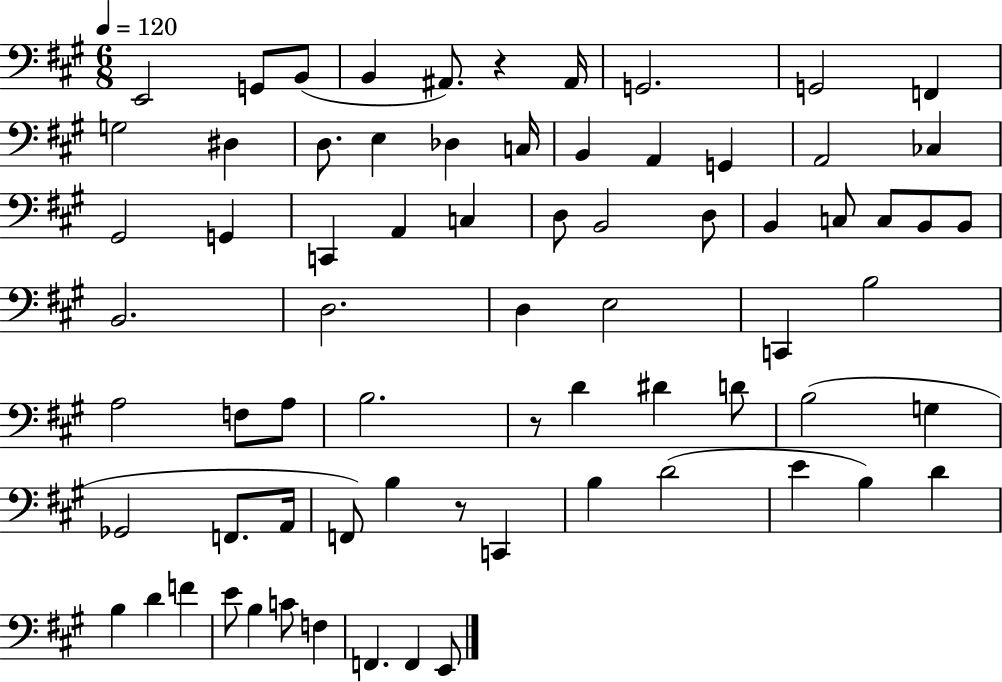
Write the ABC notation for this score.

X:1
T:
M:6/8
L:1/8
Q:1/4=120
K:A clef=bass
E,,4 =G,, (B,, | B,,2 ^A,,3/2) z2 ^A,,/2 | =G,,6 | =G,,4 =F,,2 |
=G,4 ^D,2 | D,3/2 E,2 _D,2 =C,/2 | B,,2 A,,2 =G,,2 | A,,4 _C,2 |
G,,4 =G,,2 | =C,,2 A,,2 =C,2 | D, B,,4 D, | B,,2 =C, =C, B,, B,, |
B,,6 | D,6 | D,2 E,4 | =C,,2 B,4 |
A,4 =F, A, | B,6 | z D2 ^D2 =D | (B,4 =G,2 |
_G,,4 =F,,3/2 A,,/2 | =F,,) B,2 z =C,,2 | B,2 (D4 | E2 B,2) D2 |
B,2 D2 =F2 | E B,2 =C =F,2 | =F,,3 =F,,2 E,, |]